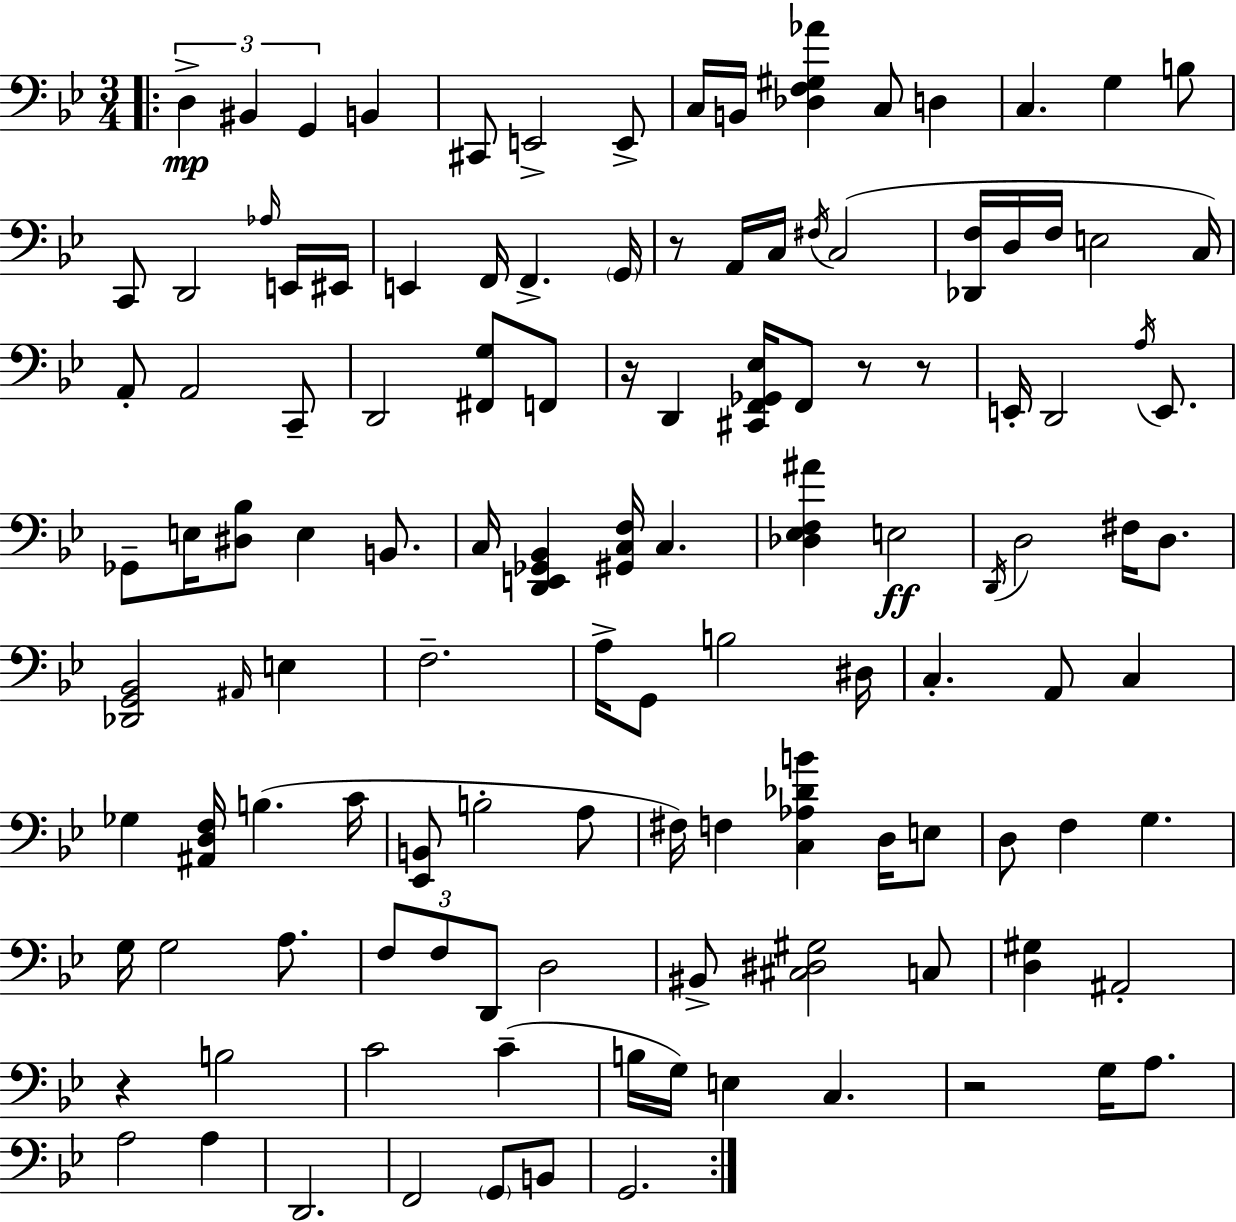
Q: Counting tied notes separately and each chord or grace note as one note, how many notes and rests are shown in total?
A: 121